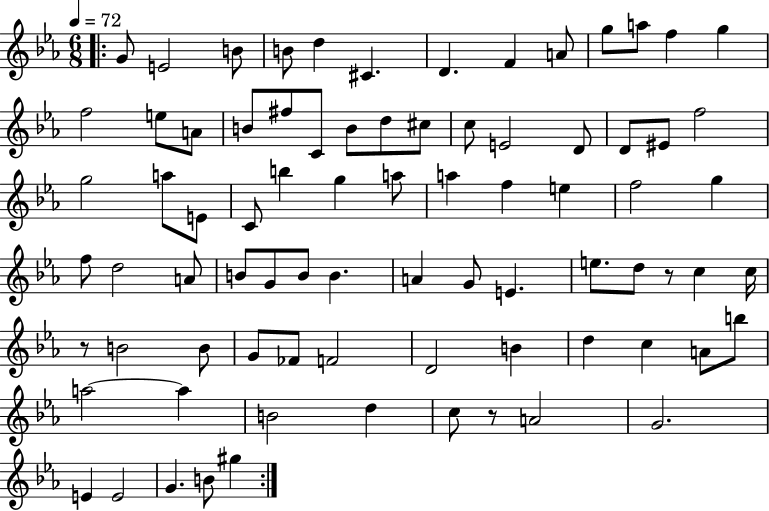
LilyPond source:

{
  \clef treble
  \numericTimeSignature
  \time 6/8
  \key ees \major
  \tempo 4 = 72
  \repeat volta 2 { \bar ".|:" g'8 e'2 b'8 | b'8 d''4 cis'4. | d'4. f'4 a'8 | g''8 a''8 f''4 g''4 | \break f''2 e''8 a'8 | b'8 fis''8 c'8 b'8 d''8 cis''8 | c''8 e'2 d'8 | d'8 eis'8 f''2 | \break g''2 a''8 e'8 | c'8 b''4 g''4 a''8 | a''4 f''4 e''4 | f''2 g''4 | \break f''8 d''2 a'8 | b'8 g'8 b'8 b'4. | a'4 g'8 e'4. | e''8. d''8 r8 c''4 c''16 | \break r8 b'2 b'8 | g'8 fes'8 f'2 | d'2 b'4 | d''4 c''4 a'8 b''8 | \break a''2~ a''4 | b'2 d''4 | c''8 r8 a'2 | g'2. | \break e'4 e'2 | g'4. b'8 gis''4 | }
}